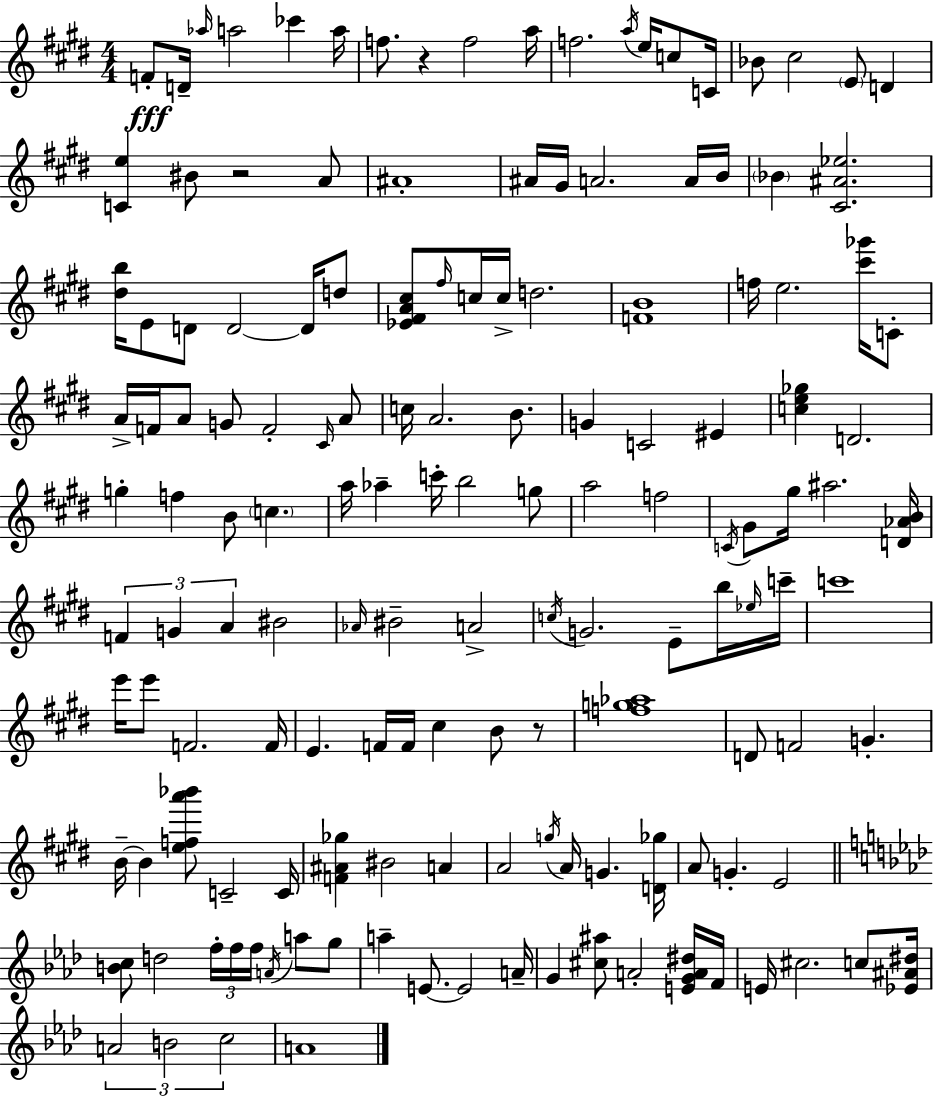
{
  \clef treble
  \numericTimeSignature
  \time 4/4
  \key e \major
  f'8-.\fff d'16-- \grace { aes''16 } a''2 ces'''4 a''16 | f''8. r4 f''2 a''16 | f''2. \acciaccatura { a''16 } e''16 c''8 c'16 | bes'8 cis''2 \parenthesize e'8 d'4 | \break <c' e''>4 bis'8 r2 a'8 | ais'1-. | ais'16 gis'16 a'2. a'16 b'16 | \parenthesize bes'4 <cis' ais' ees''>2. | \break <dis'' b''>16 e'8 d'8 d'2~ d'16 d''8 | <ees' fis' a' cis''>8 \grace { fis''16 } c''16 c''16-> d''2. | <f' b'>1 | f''16 e''2. <cis''' ges'''>16 c'8-. | \break a'16-> f'16 a'8 g'8 f'2-. \grace { cis'16 } a'8 | c''16 a'2. b'8. | g'4 c'2 eis'4 | <c'' e'' ges''>4 d'2. | \break g''4-. f''4 b'8 \parenthesize c''4. | a''16 aes''4-- c'''16-. b''2 g''8 | a''2 f''2 | \acciaccatura { c'16 } gis'8 gis''16 ais''2. <d' aes' b'>16 | \break \tuplet 3/2 { f'4 g'4 a'4 } bis'2 | \grace { aes'16 } bis'2-- a'2-> | \acciaccatura { c''16 } g'2. e'8-- b''16 \grace { ees''16 } c'''16-- | c'''1 | \break e'''16 e'''8 f'2. f'16 | e'4. f'16 f'16 cis''4 b'8 r8 | <f'' g'' aes''>1 | d'8 f'2 g'4.-. | \break b'16--~ b'4 <e'' f'' a''' bes'''>8 c'2-- c'16 | <f' ais' ges''>4 bis'2 a'4 | a'2 \acciaccatura { g''16 } a'16 g'4. <d' ges''>16 | a'8 g'4.-. e'2 | \break \bar "||" \break \key aes \major <b' c''>8 d''2 \tuplet 3/2 { f''16-. f''16 f''16 } \acciaccatura { a'16 } a''8 g''8 | a''4-- e'8.~ e'2 a'16-- | g'4 <cis'' ais''>8 a'2-. <e' g' a' dis''>16 f'16 | e'16 cis''2. c''8 <ees' ais' dis''>16 | \break \tuplet 3/2 { a'2 b'2 c''2 } | a'1 | \bar "|."
}